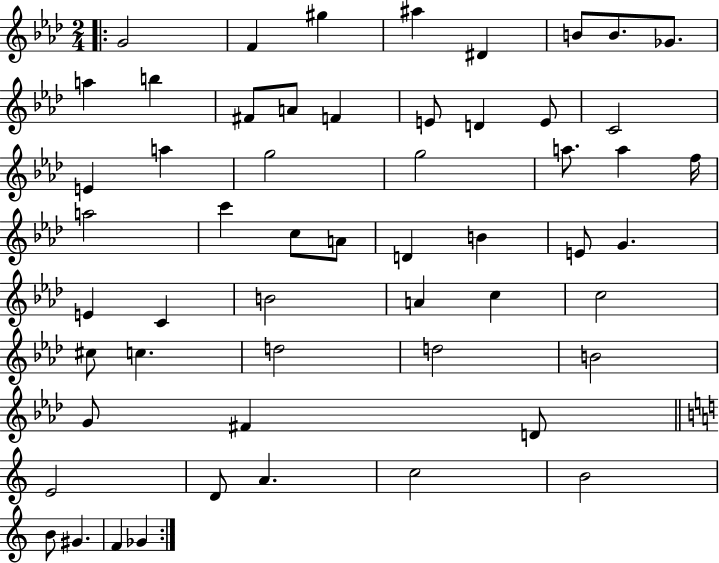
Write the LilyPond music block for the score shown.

{
  \clef treble
  \numericTimeSignature
  \time 2/4
  \key aes \major
  \repeat volta 2 { \bar ".|:" g'2 | f'4 gis''4 | ais''4 dis'4 | b'8 b'8. ges'8. | \break a''4 b''4 | fis'8 a'8 f'4 | e'8 d'4 e'8 | c'2 | \break e'4 a''4 | g''2 | g''2 | a''8. a''4 f''16 | \break a''2 | c'''4 c''8 a'8 | d'4 b'4 | e'8 g'4. | \break e'4 c'4 | b'2 | a'4 c''4 | c''2 | \break cis''8 c''4. | d''2 | d''2 | b'2 | \break g'8 fis'4 d'8 | \bar "||" \break \key c \major e'2 | d'8 a'4. | c''2 | b'2 | \break b'8 gis'4. | f'4 ges'4 | }
}